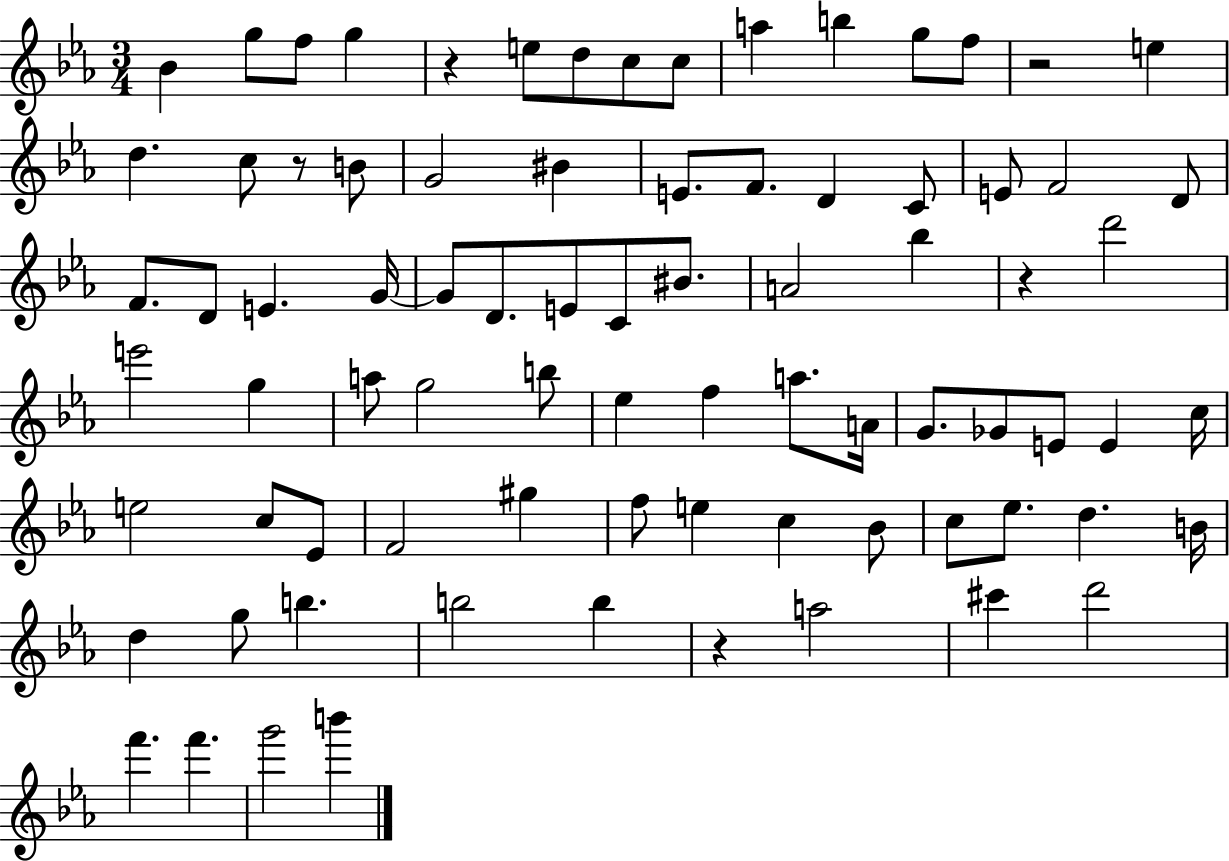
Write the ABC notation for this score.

X:1
T:
M:3/4
L:1/8
K:Eb
B2 g f g2 | z2 =e d c c | =a2 =b2 g f | z4 =e2 |
d3 c z =B | G4 ^B2 | =E3/2 F3/2 D2 C | =E F4 D |
F3/2 D =E3 G/2- | G D3/2 =E C ^B3/2 | =A4 b2 | z2 d'4 |
=e'4 g2 | =a g4 =b | e2 f2 =a3/2 =A/2 | G3/2 _G =E =E2 c/2 |
=e4 c _E | F4 ^g2 | f =e2 c2 B | c e3/2 d3 =B/2 |
d2 g =b3 | =b4 =b2 | z2 =a4 | ^c'2 d'4 |
f'3 f'3 | g'4 =b'2 |]